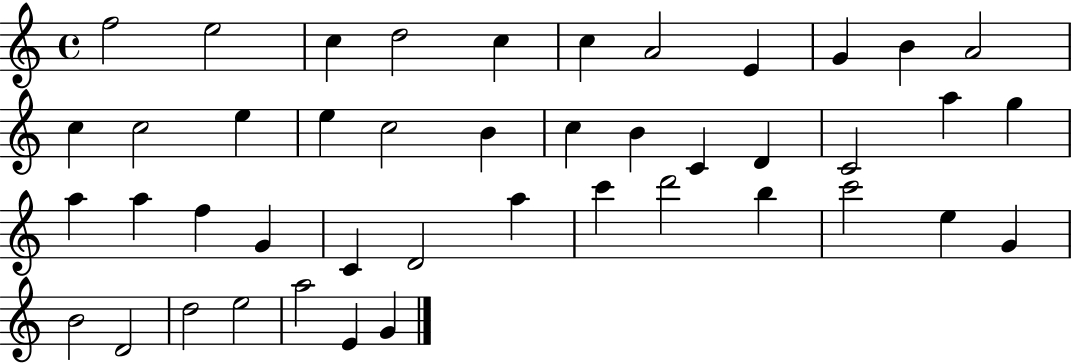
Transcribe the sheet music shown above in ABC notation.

X:1
T:
M:C
L:1/8
K:C
f4 e4 | c2 d4 c2 | c2 A4 E2 | G2 B2 A4 |
c2 c4 e2 | e2 c4 B2 | c2 B2 C2 D2 | C4 a2 g2 |
a2 a2 f2 G2 | C2 D4 a2 | c'2 d'4 b2 | c'4 e2 G2 |
B4 D4 | d4 e4 | a4 E2 G2 |]